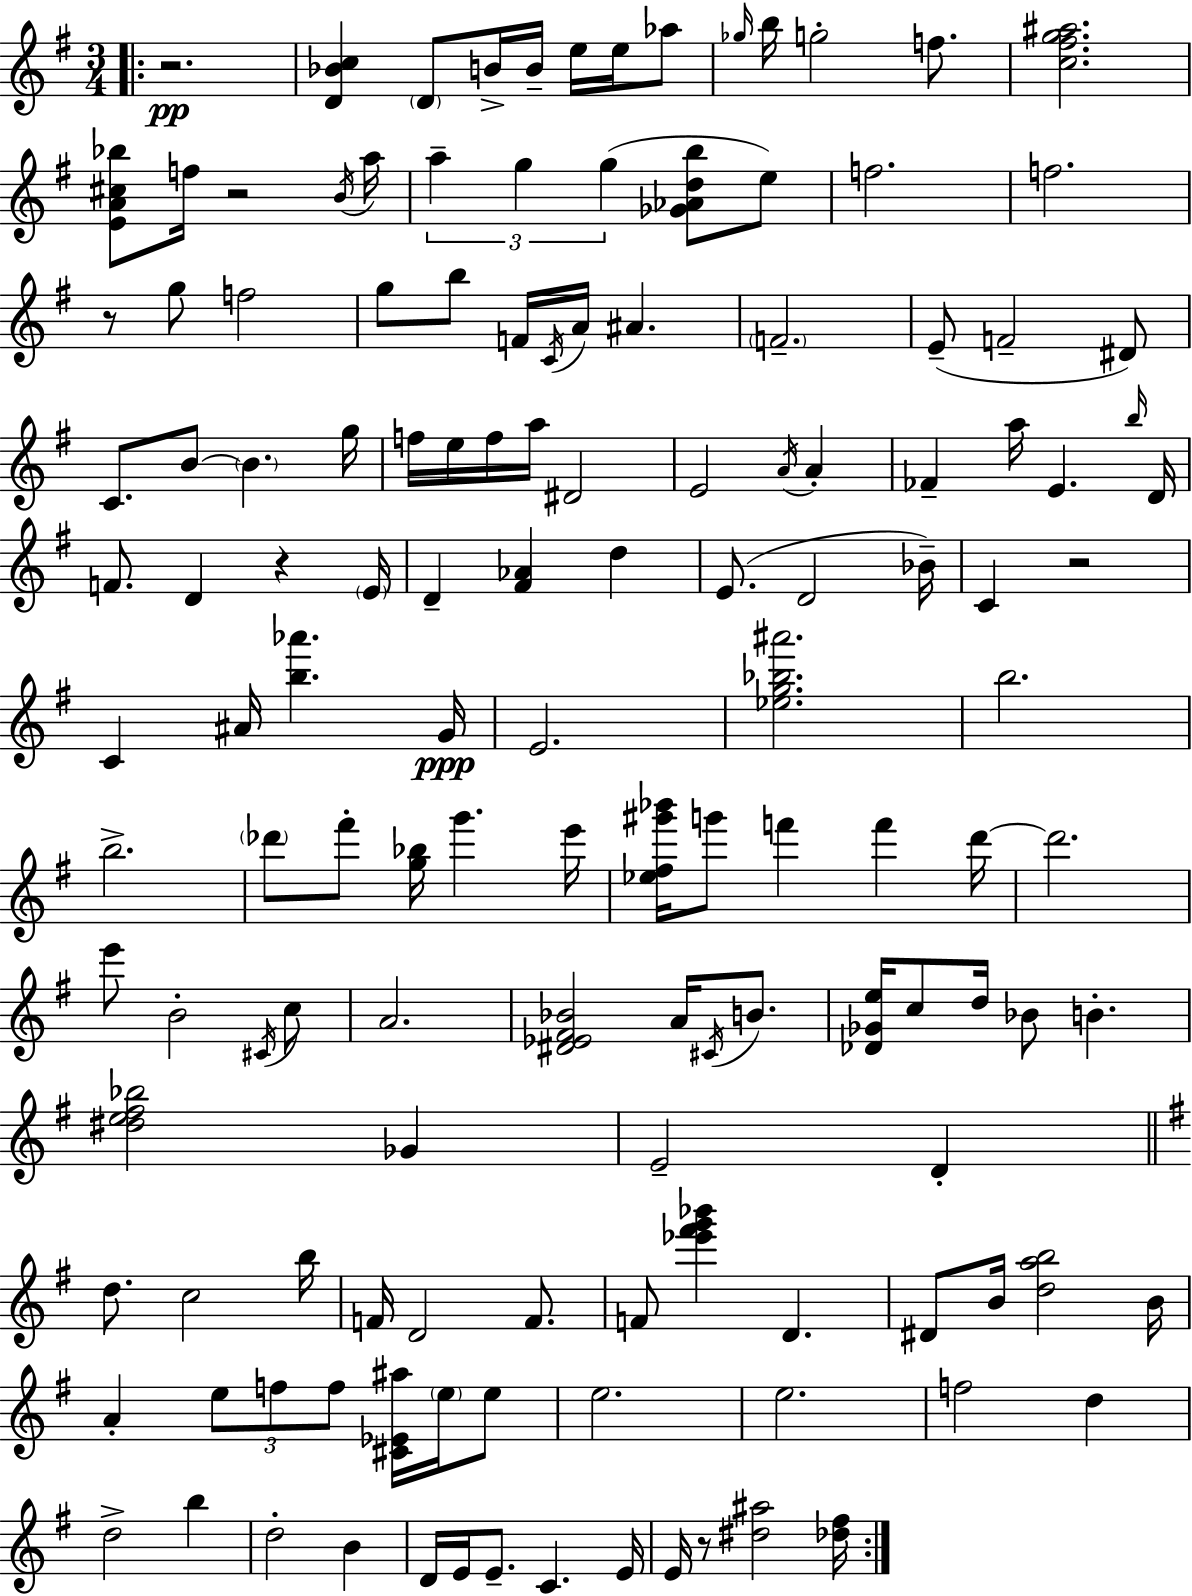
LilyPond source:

{
  \clef treble
  \numericTimeSignature
  \time 3/4
  \key e \minor
  \repeat volta 2 { \bar ".|:" r2.\pp | <d' bes' c''>4 \parenthesize d'8 b'16-> b'16-- e''16 e''16 aes''8 | \grace { ges''16 } b''16 g''2-. f''8. | <c'' fis'' g'' ais''>2. | \break <e' a' cis'' bes''>8 f''16 r2 \acciaccatura { b'16 } a''16 | \tuplet 3/2 { a''4-- g''4 g''4( } <ges' aes' d'' b''>8 e''8) | f''2. | f''2. | \break r8 g''8 f''2 | g''8 b''8 f'16 \acciaccatura { c'16 } a'16 ais'4. | \parenthesize f'2.-- | e'8--( f'2-- dis'8) | \break c'8. b'8~ \parenthesize b'4. g''16 | f''16 e''16 f''16 a''16 dis'2 | e'2 \acciaccatura { a'16 } a'4-. | fes'4-- a''16 e'4. \grace { b''16 } d'16 | \break f'8. d'4 r4 \parenthesize e'16 | d'4-- <fis' aes'>4 d''4 | e'8.( d'2 bes'16--) | c'4 r2 | \break c'4 ais'16 <b'' aes'''>4. g'16\ppp | e'2. | <ees'' g'' bes'' ais'''>2. | b''2. | \break b''2.-> | \parenthesize des'''8 fis'''8-. <g'' bes''>16 g'''4. e'''16 | <ees'' fis'' gis''' bes'''>16 g'''8 f'''4 f'''4 d'''16~ | d'''2. | \break e'''8 b'2-. \acciaccatura { cis'16 } c''8 | a'2. | <dis' ees' fis' bes'>2 a'16 \acciaccatura { cis'16 } b'8. | <des' ges' e''>16 c''8 d''16 bes'8 b'4.-. | \break <dis'' e'' fis'' bes''>2 ges'4 | e'2-- d'4-. | \bar "||" \break \key e \minor d''8. c''2 b''16 | f'16 d'2 f'8. | f'8 <ees''' fis''' g''' bes'''>4 d'4. | dis'8 b'16 <d'' a'' b''>2 b'16 | \break a'4-. \tuplet 3/2 { e''8 f''8 f''8 } <cis' ees' ais''>16 \parenthesize e''16 e''8 | e''2. | e''2. | f''2 d''4 | \break d''2-> b''4 | d''2-. b'4 | d'16 e'16 e'8.-- c'4. e'16 | e'16 r8 <dis'' ais''>2 <des'' fis''>16 | \break }
}